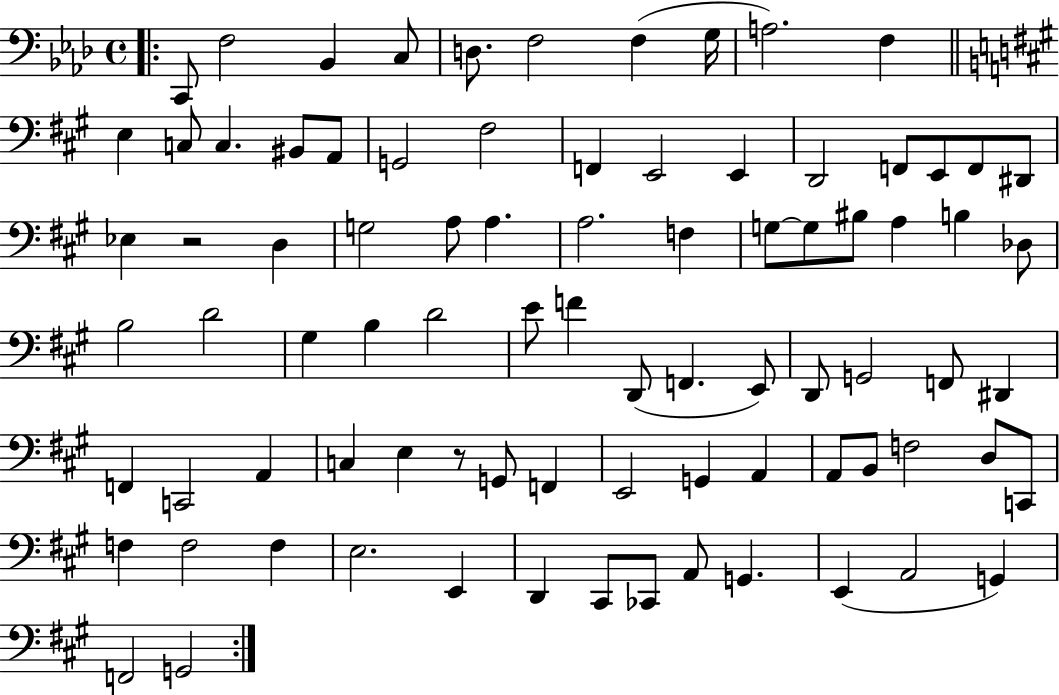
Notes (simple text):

C2/e F3/h Bb2/q C3/e D3/e. F3/h F3/q G3/s A3/h. F3/q E3/q C3/e C3/q. B#2/e A2/e G2/h F#3/h F2/q E2/h E2/q D2/h F2/e E2/e F2/e D#2/e Eb3/q R/h D3/q G3/h A3/e A3/q. A3/h. F3/q G3/e G3/e B#3/e A3/q B3/q Db3/e B3/h D4/h G#3/q B3/q D4/h E4/e F4/q D2/e F2/q. E2/e D2/e G2/h F2/e D#2/q F2/q C2/h A2/q C3/q E3/q R/e G2/e F2/q E2/h G2/q A2/q A2/e B2/e F3/h D3/e C2/e F3/q F3/h F3/q E3/h. E2/q D2/q C#2/e Cb2/e A2/e G2/q. E2/q A2/h G2/q F2/h G2/h